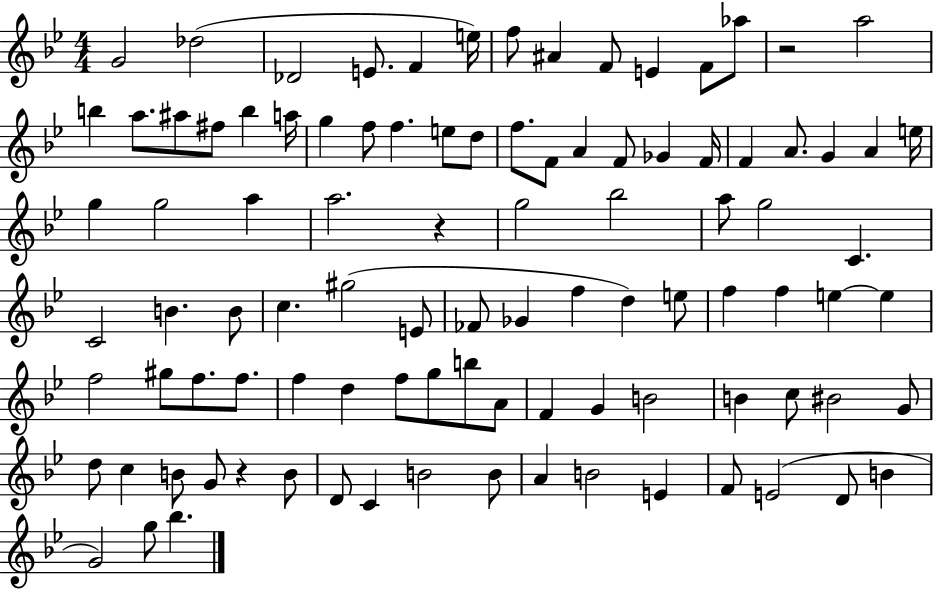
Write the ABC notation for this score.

X:1
T:
M:4/4
L:1/8
K:Bb
G4 (_d4 | _D4 =E3/2 F2 =e/2) | f ^A2 F =E2 F _a | z4 a4 |
=b2 a3/2 ^a ^f =b2 =a/2 | g2 f f3 =e d | f3/2 F A2 F _G2 F/2 | F2 A3/2 G2 A2 =e/2 |
g2 g4 a2 | a6 z2 | g4 b4 | a g4 C3 |
C4 =B3 =B | c3 (^g4 =E | _F _G2 =f2 d2) =e | f2 f2 =e2- =e2 |
f4 ^g f3/2 f3/2 | f2 d2 f g =b A | F2 G2 =B4 | =B2 c ^B4 G |
d c2 =B G z2 =B | D C2 =B4 =B | A2 =B4 =E2 | F (=E4 D =B2 |
G4) g b3 |]